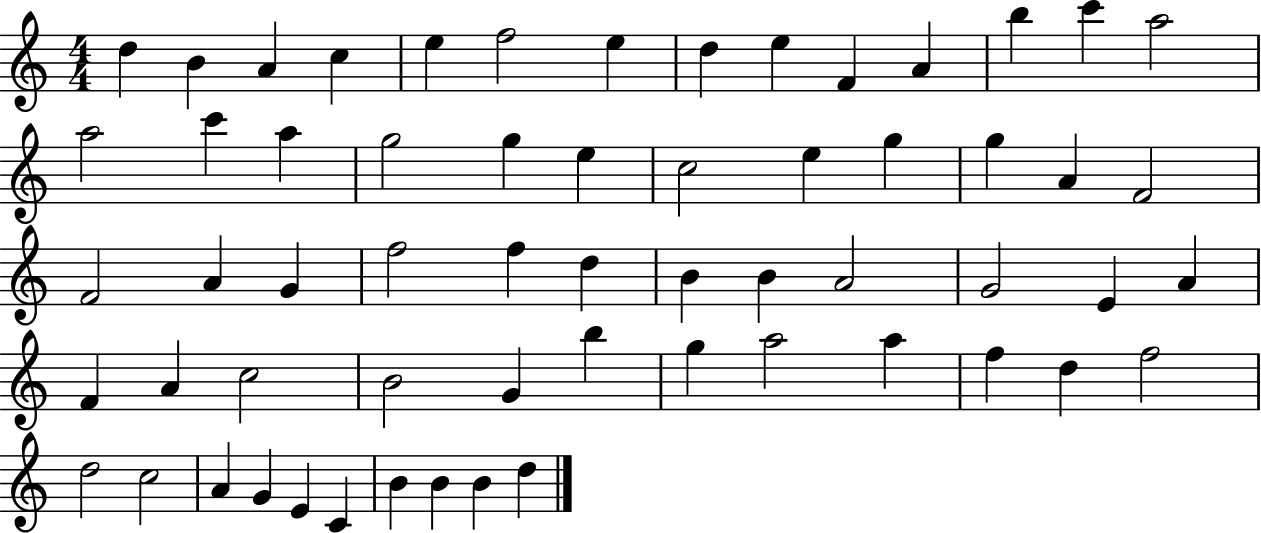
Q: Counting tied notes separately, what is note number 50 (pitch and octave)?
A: F5